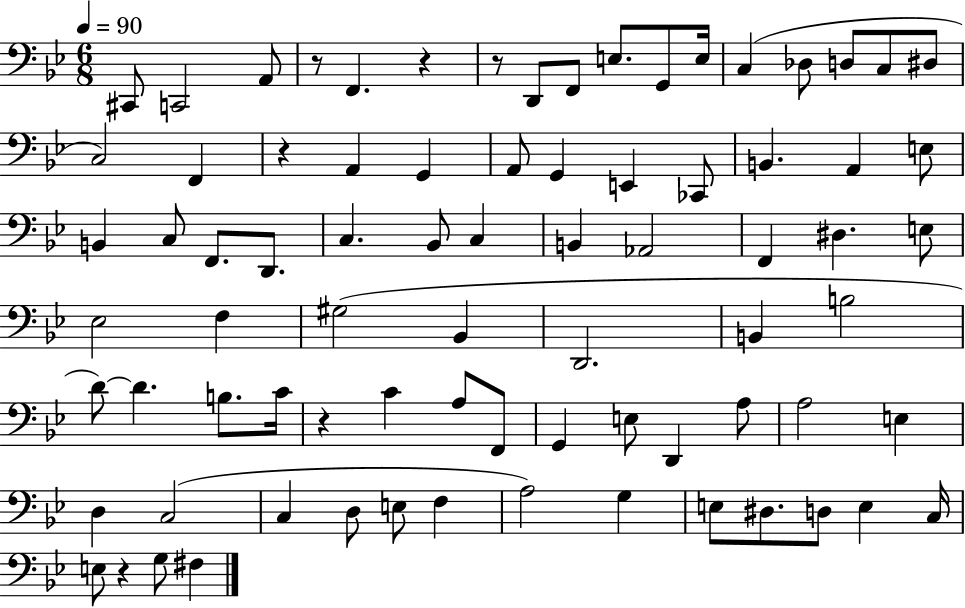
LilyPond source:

{
  \clef bass
  \numericTimeSignature
  \time 6/8
  \key bes \major
  \tempo 4 = 90
  cis,8 c,2 a,8 | r8 f,4. r4 | r8 d,8 f,8 e8. g,8 e16 | c4( des8 d8 c8 dis8 | \break c2) f,4 | r4 a,4 g,4 | a,8 g,4 e,4 ces,8 | b,4. a,4 e8 | \break b,4 c8 f,8. d,8. | c4. bes,8 c4 | b,4 aes,2 | f,4 dis4. e8 | \break ees2 f4 | gis2( bes,4 | d,2. | b,4 b2 | \break d'8~) d'4. b8. c'16 | r4 c'4 a8 f,8 | g,4 e8 d,4 a8 | a2 e4 | \break d4 c2( | c4 d8 e8 f4 | a2) g4 | e8 dis8. d8 e4 c16 | \break e8 r4 g8 fis4 | \bar "|."
}